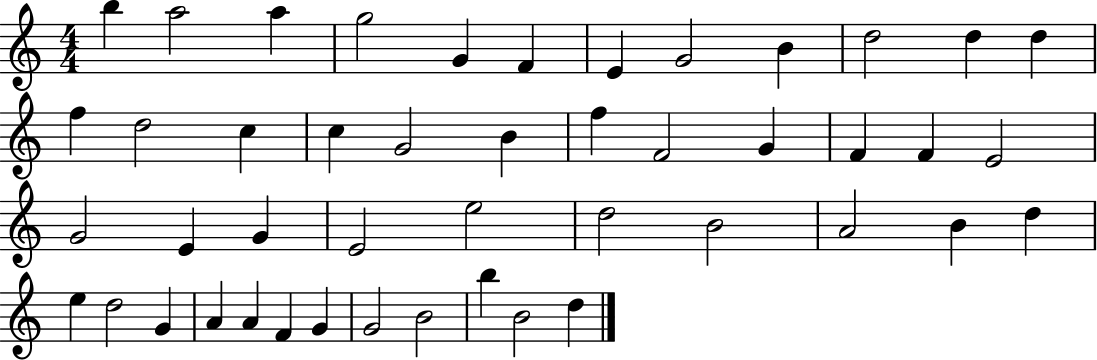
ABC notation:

X:1
T:
M:4/4
L:1/8
K:C
b2 a4 a2 | g4 G2 F2 | E2 G4 B2 | d4 d2 d2 |
f2 d4 c2 | c2 G4 B2 | f2 F4 G2 | F2 F2 E4 |
G4 E2 G2 | E4 e4 | d4 B4 | A4 B2 d2 |
e2 d4 G2 | A2 A2 F2 G2 | G4 B4 | b2 B4 d2 |]